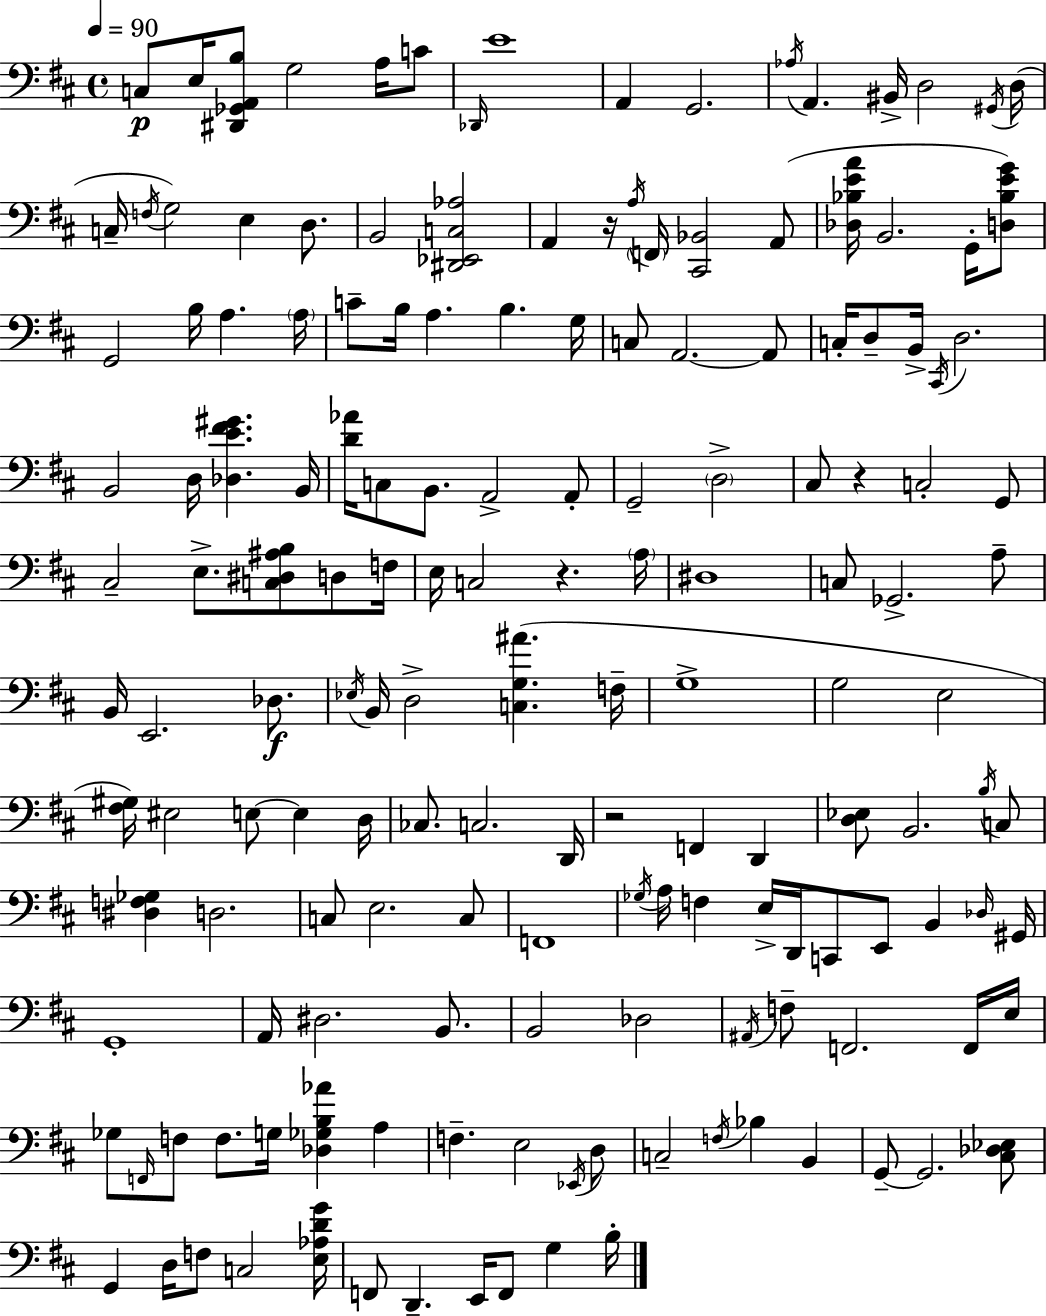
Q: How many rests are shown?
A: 4